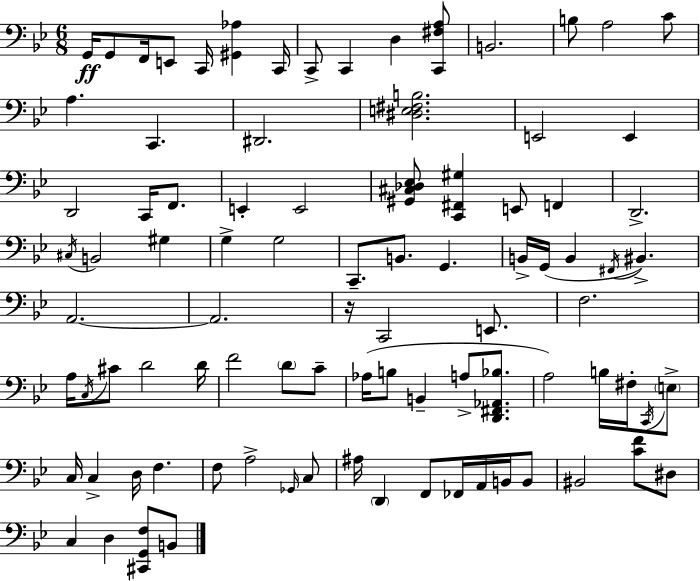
G2/s G2/e F2/s E2/e C2/s [G#2,Ab3]/q C2/s C2/e C2/q D3/q [C2,F#3,A3]/e B2/h. B3/e A3/h C4/e A3/q. C2/q. D#2/h. [D#3,E3,F#3,B3]/h. E2/h E2/q D2/h C2/s F2/e. E2/q E2/h [G#2,C#3,Db3,Eb3]/e [C2,F#2,G#3]/q E2/e F2/q D2/h. {C#3/s} B2/h G#3/q G3/q G3/h C2/e. B2/e. G2/q. B2/s G2/s B2/q {F#2/s} B#2/q. A2/h. A2/h. R/s C2/h E2/e. F3/h. A3/s {C3/s} C#4/e D4/h D4/s F4/h D4/e C4/e Ab3/s B3/e B2/q A3/e [D2,F#2,Ab2,Bb3]/e. A3/h B3/s F#3/s {C2/s} E3/e C3/s C3/q D3/s F3/q. F3/e A3/h {Gb2/s} C3/e A#3/s D2/q F2/e Fb2/s A2/s B2/s B2/e B#2/h [C4,F4]/e D#3/e C3/q D3/q [C#2,G2,F3]/e B2/e